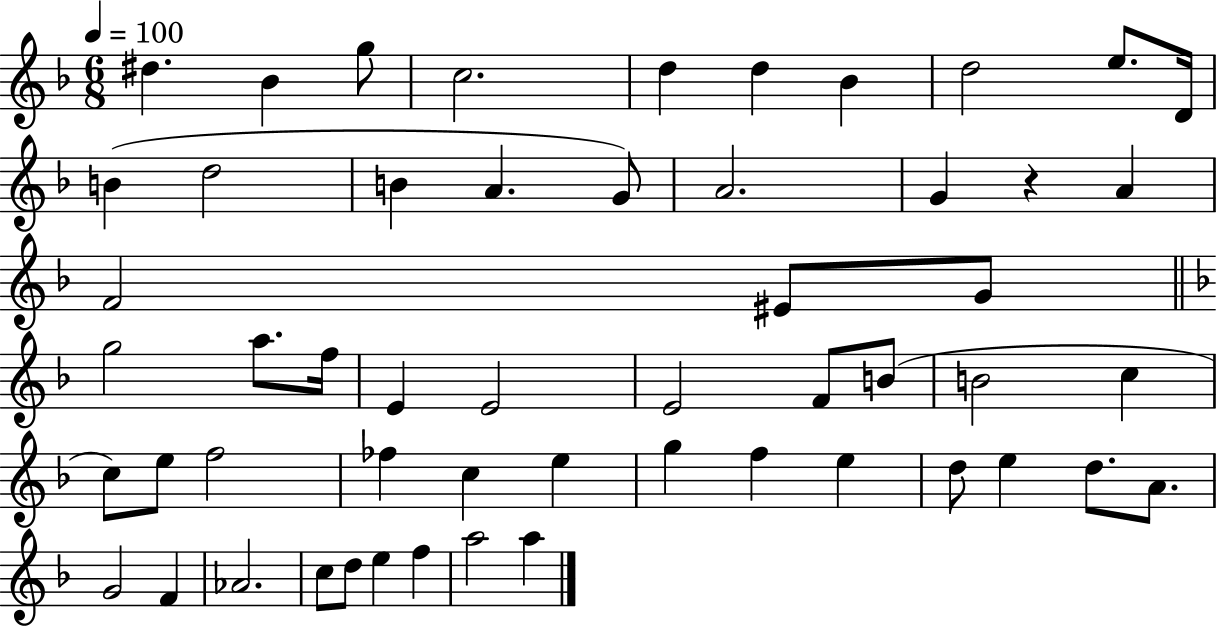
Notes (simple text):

D#5/q. Bb4/q G5/e C5/h. D5/q D5/q Bb4/q D5/h E5/e. D4/s B4/q D5/h B4/q A4/q. G4/e A4/h. G4/q R/q A4/q F4/h E#4/e G4/e G5/h A5/e. F5/s E4/q E4/h E4/h F4/e B4/e B4/h C5/q C5/e E5/e F5/h Fb5/q C5/q E5/q G5/q F5/q E5/q D5/e E5/q D5/e. A4/e. G4/h F4/q Ab4/h. C5/e D5/e E5/q F5/q A5/h A5/q